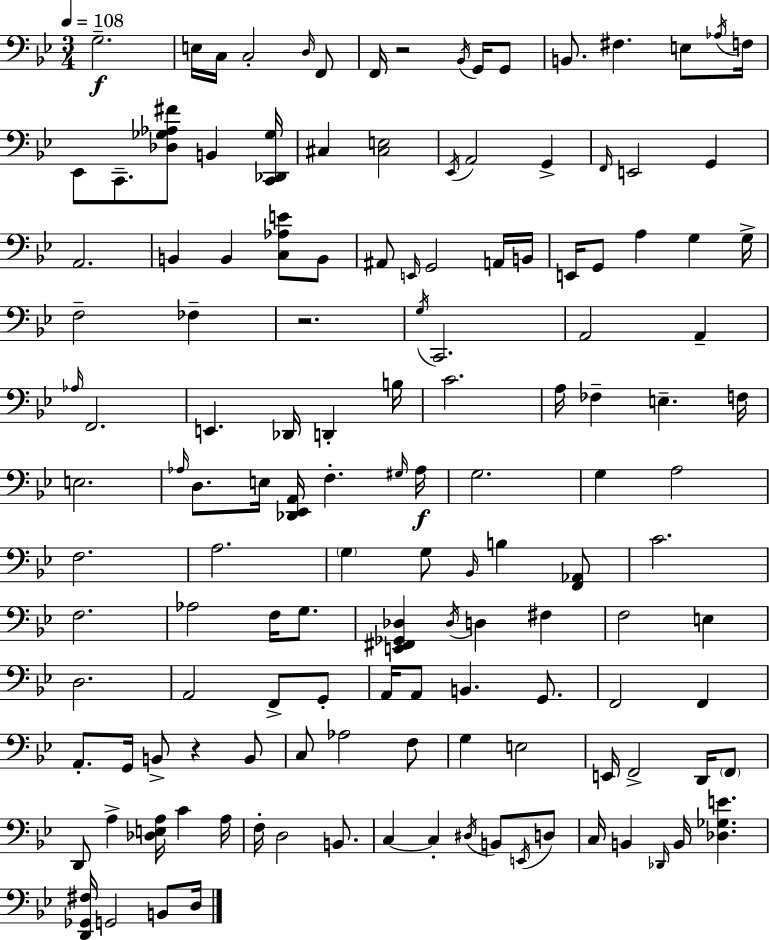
{
  \clef bass
  \numericTimeSignature
  \time 3/4
  \key g \minor
  \tempo 4 = 108
  g2.--\f | e16 c16 c2-. \grace { d16 } f,8 | f,16 r2 \acciaccatura { bes,16 } g,16 g,8 | b,8. fis4. e8 \acciaccatura { aes16 } f16 | \break ees,8 c,8.-- <des ges aes fis'>8 b,4 <c, des, ges>16 | cis4 <cis e>2 | \acciaccatura { ees,16 } a,2 g,4-> | \grace { f,16 } e,2 g,4 | \break a,2. | b,4 b,4 <c aes e'>8 b,8 | ais,8 \grace { e,16 } g,2 a,16 b,16 | e,16 g,8 a4 g4 g16-> | \break f2-- fes4-- | r2. | \acciaccatura { g16 } c,2. | a,2 a,4-- | \break \grace { aes16 } f,2. | e,4. des,16 d,4-. b16 | c'2. | a16 fes4-- e4.-- f16 | \break e2. | \grace { aes16 } d8. e16 <des, ees, a,>16 f4.-. \grace { gis16 } aes16\f | g2. | g4 a2 | \break f2. | a2. | \parenthesize g4 g8 \grace { bes,16 } b4 <f, aes,>8 | c'2. | \break f2. | aes2 f16 g8. | <e, fis, ges, des>4 \acciaccatura { des16 } d4 fis4 | f2 e4 | \break d2. | a,2 f,8-> g,8-. | a,16 a,8 b,4. g,8. | f,2 f,4 | \break a,8.-. g,16 b,8-> r4 b,8 | c8 aes2 f8 | g4 e2 | e,16 f,2-> d,16 \parenthesize f,8 | \break d,8 a4-> <des e a>16 c'4 a16 | f16-. d2 b,8. | c4~ c4-. \acciaccatura { dis16 } b,8 \acciaccatura { e,16 } d8 | c16 b,4 \grace { des,16 } b,16 <des ges e'>4. | \break <d, ges, fis>16 g,2 b,8 d16 | \bar "|."
}